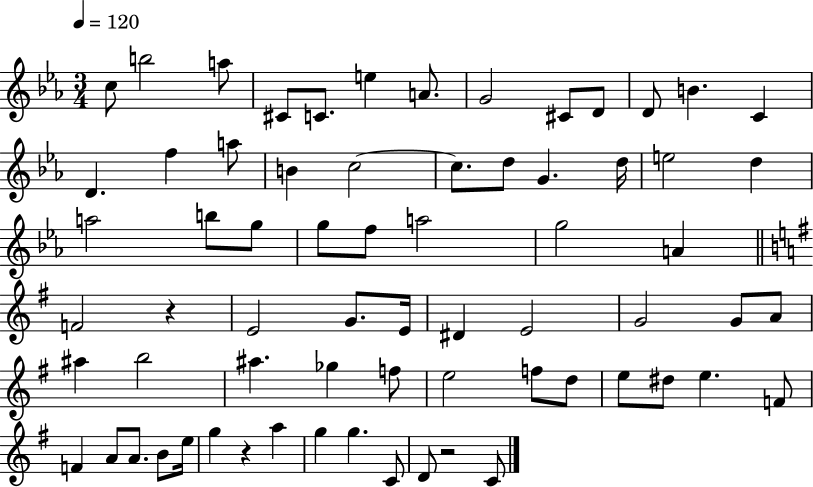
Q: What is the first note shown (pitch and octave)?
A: C5